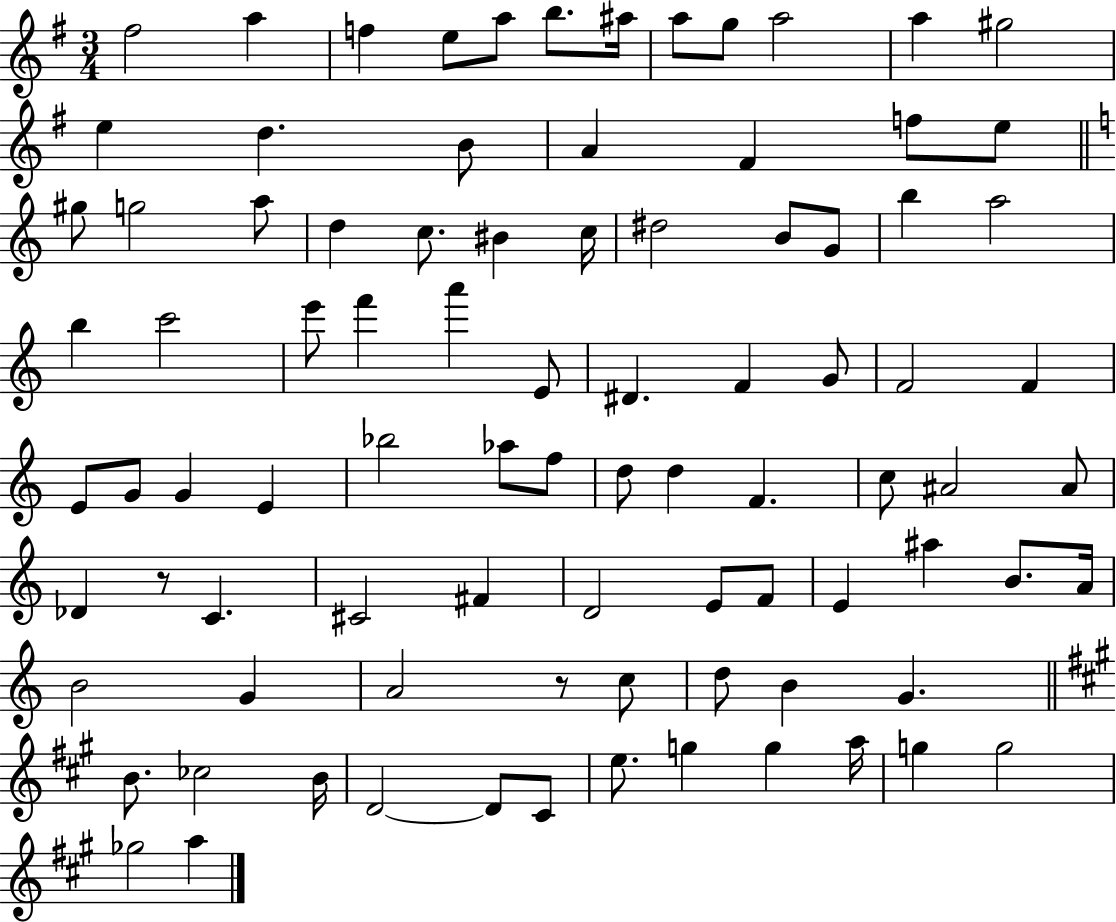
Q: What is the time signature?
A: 3/4